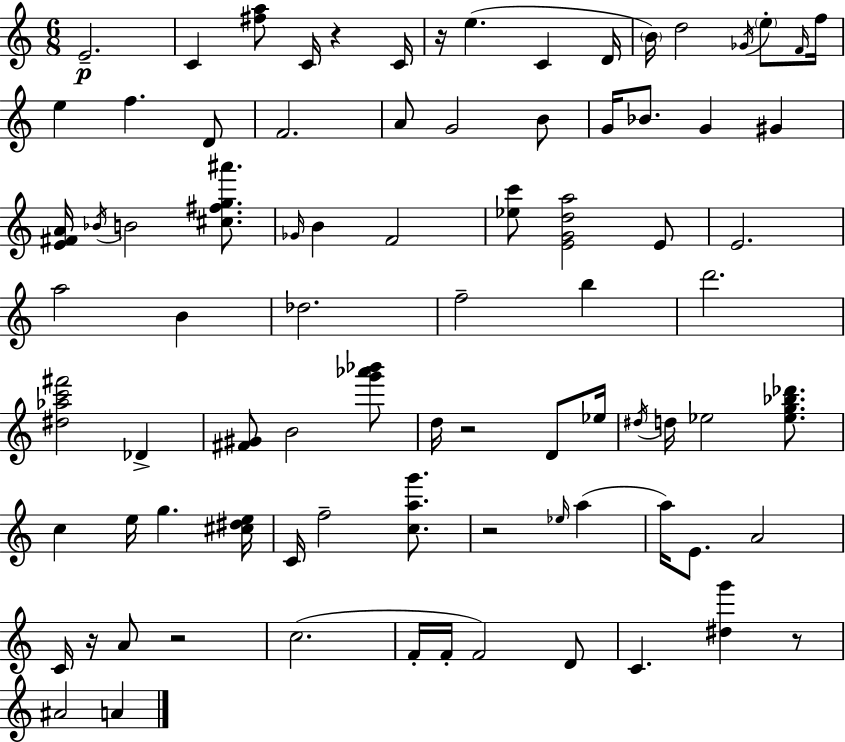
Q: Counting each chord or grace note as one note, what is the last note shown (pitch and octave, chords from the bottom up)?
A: A4